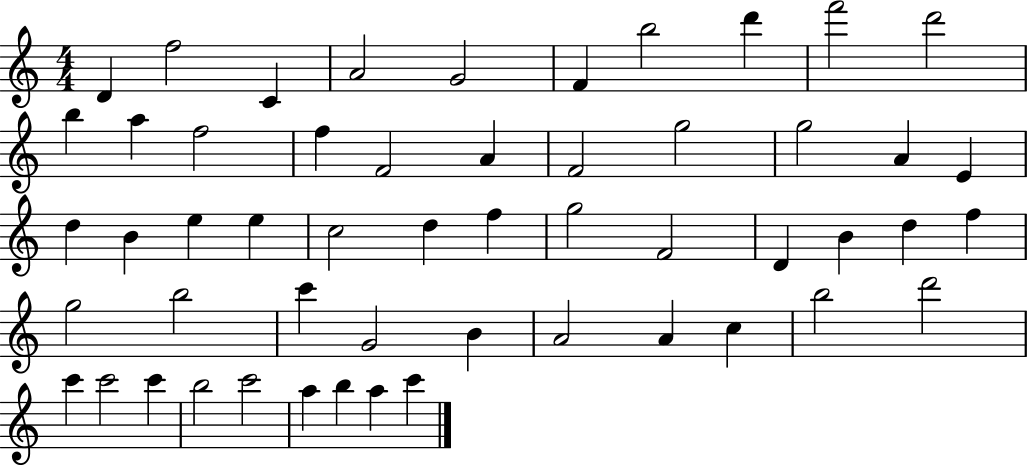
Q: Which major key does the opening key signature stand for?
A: C major